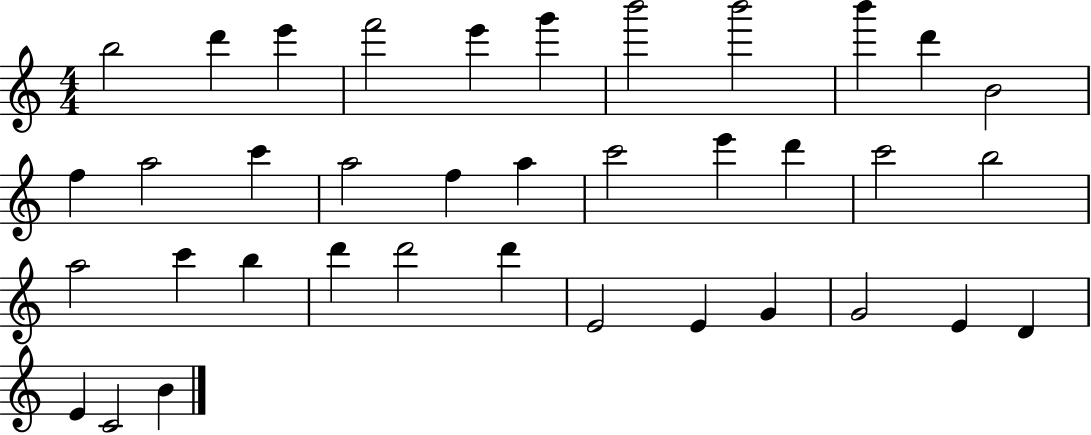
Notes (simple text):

B5/h D6/q E6/q F6/h E6/q G6/q B6/h B6/h B6/q D6/q B4/h F5/q A5/h C6/q A5/h F5/q A5/q C6/h E6/q D6/q C6/h B5/h A5/h C6/q B5/q D6/q D6/h D6/q E4/h E4/q G4/q G4/h E4/q D4/q E4/q C4/h B4/q